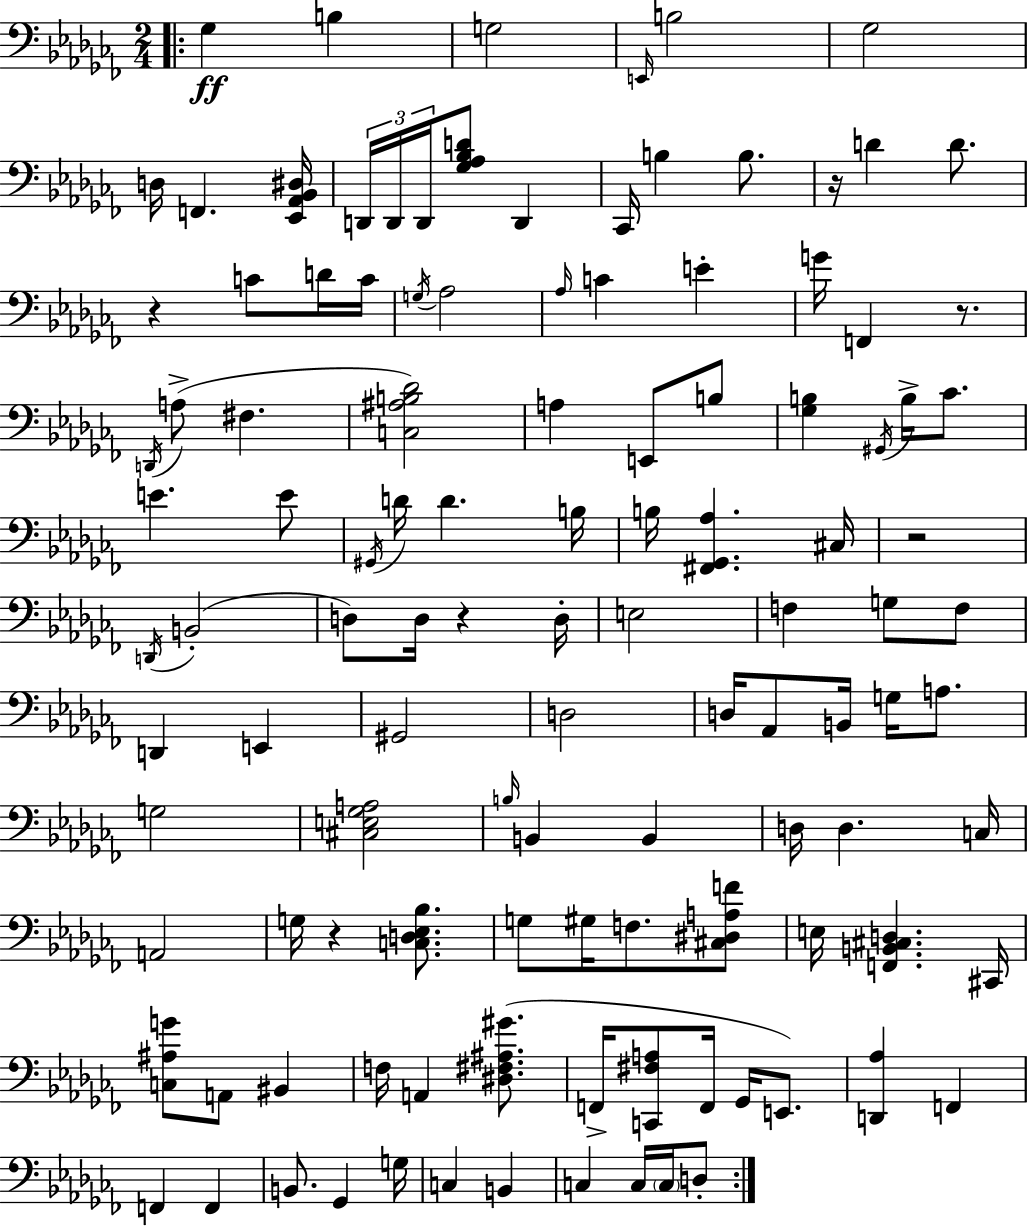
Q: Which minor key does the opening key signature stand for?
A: Ab minor